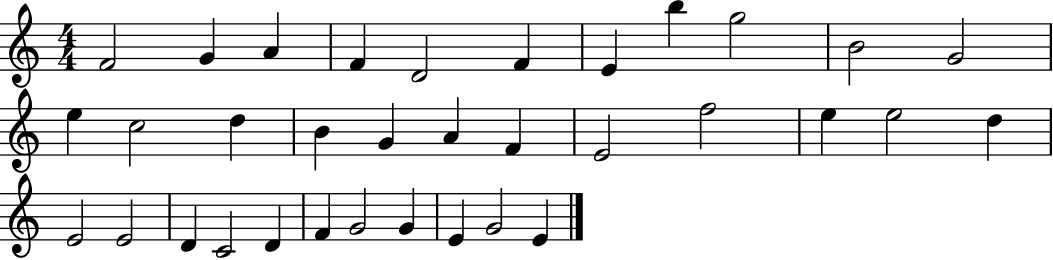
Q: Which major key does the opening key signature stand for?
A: C major